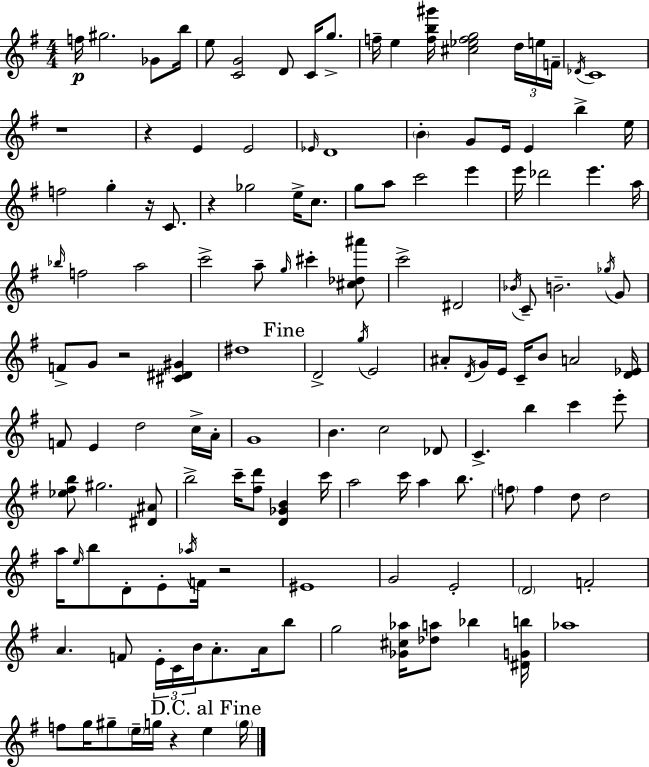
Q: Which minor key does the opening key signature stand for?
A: E minor